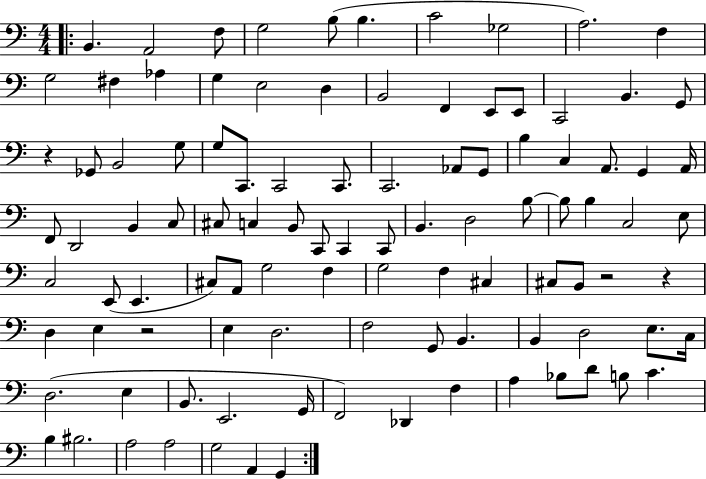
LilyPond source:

{
  \clef bass
  \numericTimeSignature
  \time 4/4
  \key c \major
  \repeat volta 2 { \bar ".|:" b,4. a,2 f8 | g2 b8( b4. | c'2 ges2 | a2.) f4 | \break g2 fis4 aes4 | g4 e2 d4 | b,2 f,4 e,8 e,8 | c,2 b,4. g,8 | \break r4 ges,8 b,2 g8 | g8 c,8. c,2 c,8. | c,2. aes,8 g,8 | b4 c4 a,8. g,4 a,16 | \break f,8 d,2 b,4 c8 | cis8 c4 b,8 c,8 c,4 c,8 | b,4. d2 b8~ | b8 b4 c2 e8 | \break c2 e,8( e,4. | cis8) a,8 g2 f4 | g2 f4 cis4 | cis8 b,8 r2 r4 | \break d4 e4 r2 | e4 d2. | f2 g,8 b,4. | b,4 d2 e8. c16 | \break d2.( e4 | b,8. e,2. g,16 | f,2) des,4 f4 | a4 bes8 d'8 b8 c'4. | \break b4 bis2. | a2 a2 | g2 a,4 g,4 | }
}